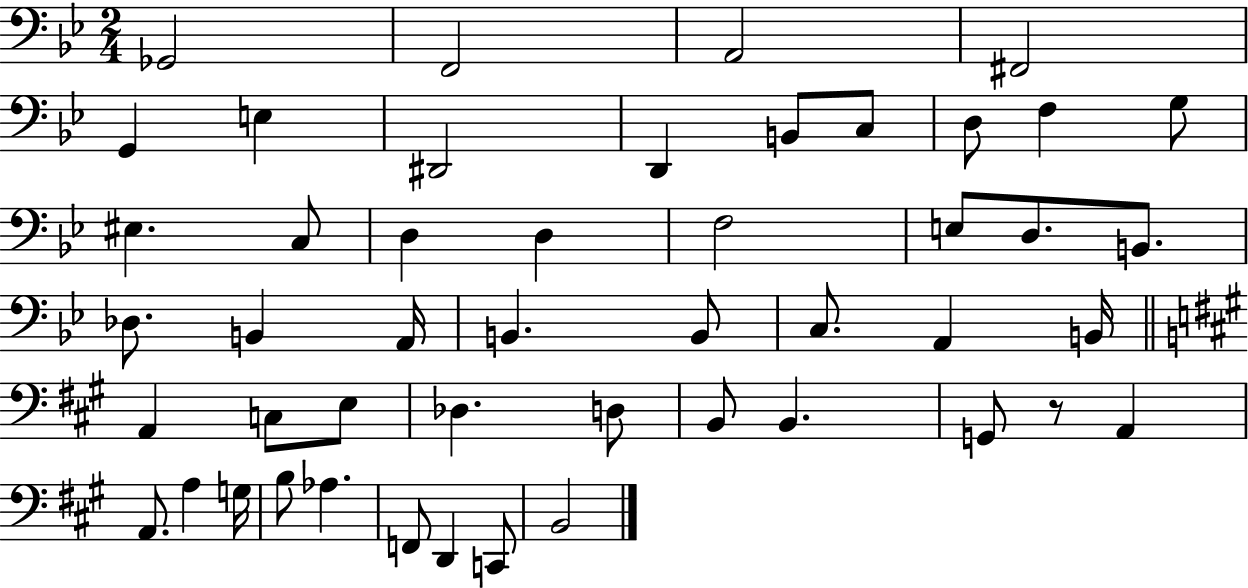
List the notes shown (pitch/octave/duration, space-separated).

Gb2/h F2/h A2/h F#2/h G2/q E3/q D#2/h D2/q B2/e C3/e D3/e F3/q G3/e E#3/q. C3/e D3/q D3/q F3/h E3/e D3/e. B2/e. Db3/e. B2/q A2/s B2/q. B2/e C3/e. A2/q B2/s A2/q C3/e E3/e Db3/q. D3/e B2/e B2/q. G2/e R/e A2/q A2/e. A3/q G3/s B3/e Ab3/q. F2/e D2/q C2/e B2/h